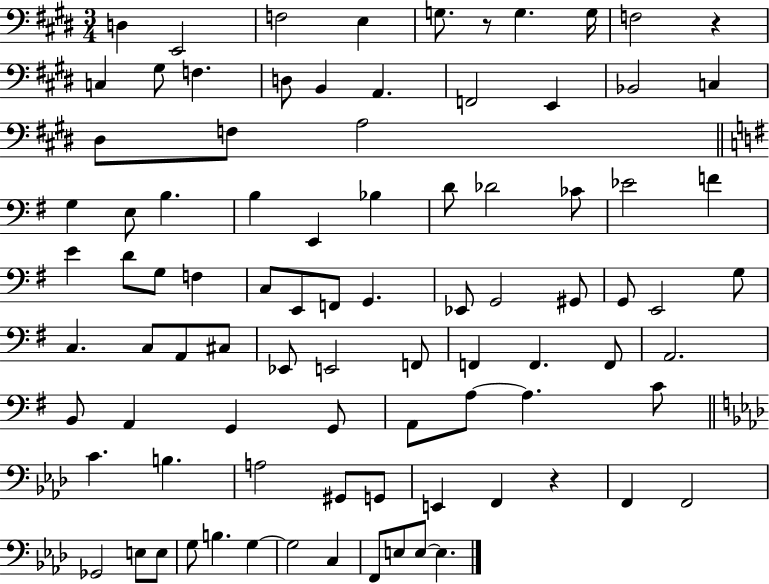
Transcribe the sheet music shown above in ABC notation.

X:1
T:
M:3/4
L:1/8
K:E clef=bass
=D,2 E,,4 | =F,4 E,2 | =G,3/2 z =G,3 =G,/2 | =F,4 z2 |
=C,2 G, =F,3 | =D, B,,2 A,,3 | =F,,4 E,,2 | _B,,4 =C,2 |
D, =F, A,4 ||
K:G clef=bass
G,2 E, B,3 | B,2 E,,2 _B,2 | D _D4 _C | _E4 =F2 |
E2 D G, =F,2 | C, E,, =F,, G,,3 | _E,, G,,4 ^G,, | G,, E,,4 G, |
C,3 C, A,, ^C, | _E,, =E,,4 =F,, | =F,,2 =F,,3 =F,, | A,,6 |
B,, A,,2 G,,2 G,, | A,, A,- A,3 C ||
K:Ab clef=bass
C3 =B,3 | =A,4 ^G,, =G,, | =E,,2 F,,2 z2 | F,,2 F,,4 |
_G,,4 =E, =E, | G, =B,3 G,2- | G,4 C,2 | F,, =E, =E,- =E,3 |]